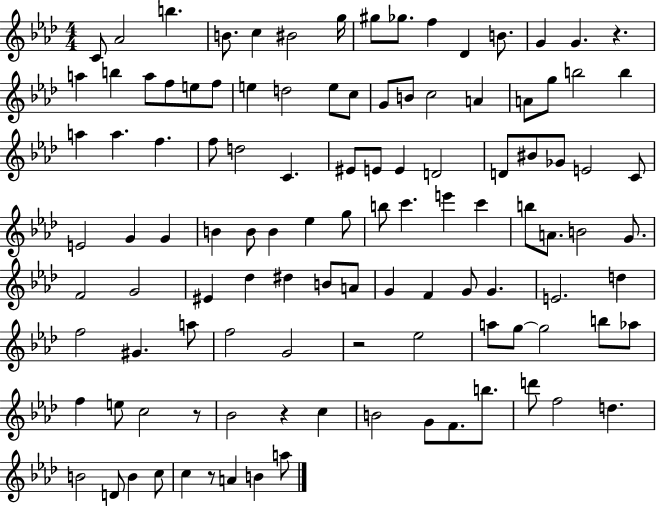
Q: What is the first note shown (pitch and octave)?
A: C4